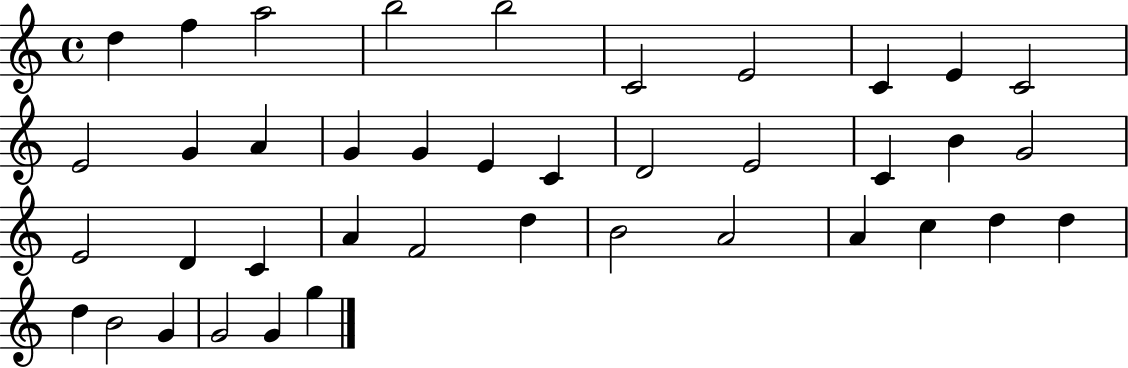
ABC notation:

X:1
T:
M:C
L:1/8
K:C
d2 f2 a4 | b4 b4 | C4 E4 | C2 E2 C4 |
E4 G2 A2 | G2 G2 E2 C2 | D4 E4 | C2 B2 G4 |
E4 D2 C2 | A2 F4 d2 | B4 A4 | A2 c2 d2 d2 |
d2 B4 G2 | G4 G2 g2 |]